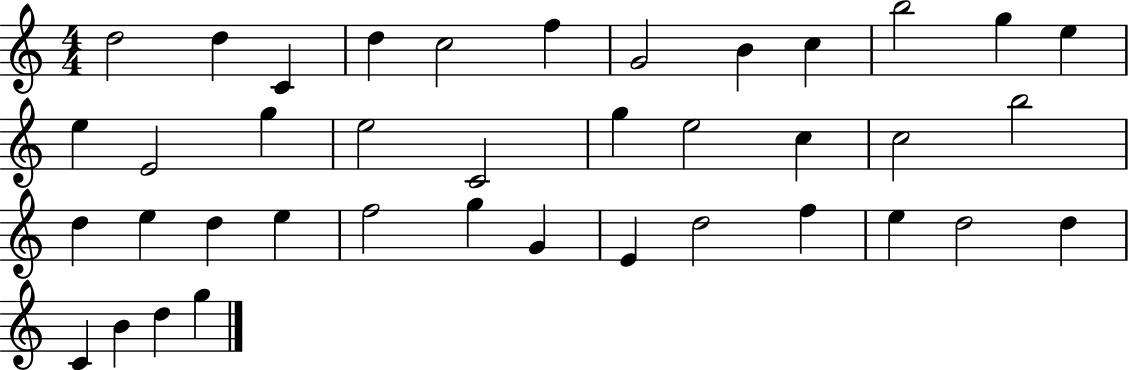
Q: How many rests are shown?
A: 0